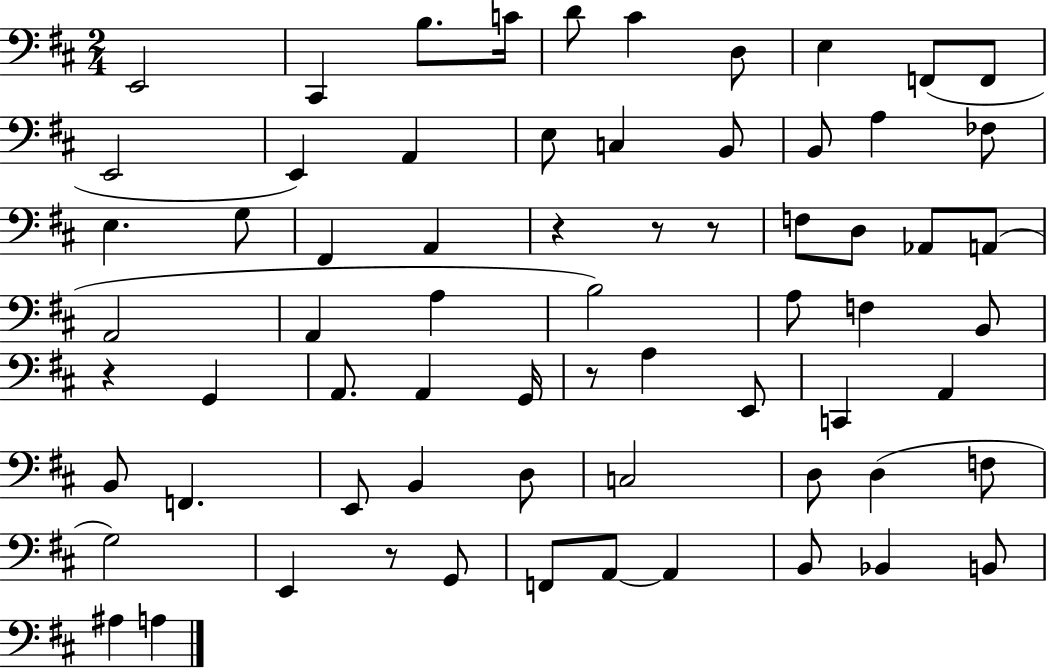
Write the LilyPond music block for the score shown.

{
  \clef bass
  \numericTimeSignature
  \time 2/4
  \key d \major
  e,2 | cis,4 b8. c'16 | d'8 cis'4 d8 | e4 f,8( f,8 | \break e,2 | e,4) a,4 | e8 c4 b,8 | b,8 a4 fes8 | \break e4. g8 | fis,4 a,4 | r4 r8 r8 | f8 d8 aes,8 a,8( | \break a,2 | a,4 a4 | b2) | a8 f4 b,8 | \break r4 g,4 | a,8. a,4 g,16 | r8 a4 e,8 | c,4 a,4 | \break b,8 f,4. | e,8 b,4 d8 | c2 | d8 d4( f8 | \break g2) | e,4 r8 g,8 | f,8 a,8~ a,4 | b,8 bes,4 b,8 | \break ais4 a4 | \bar "|."
}